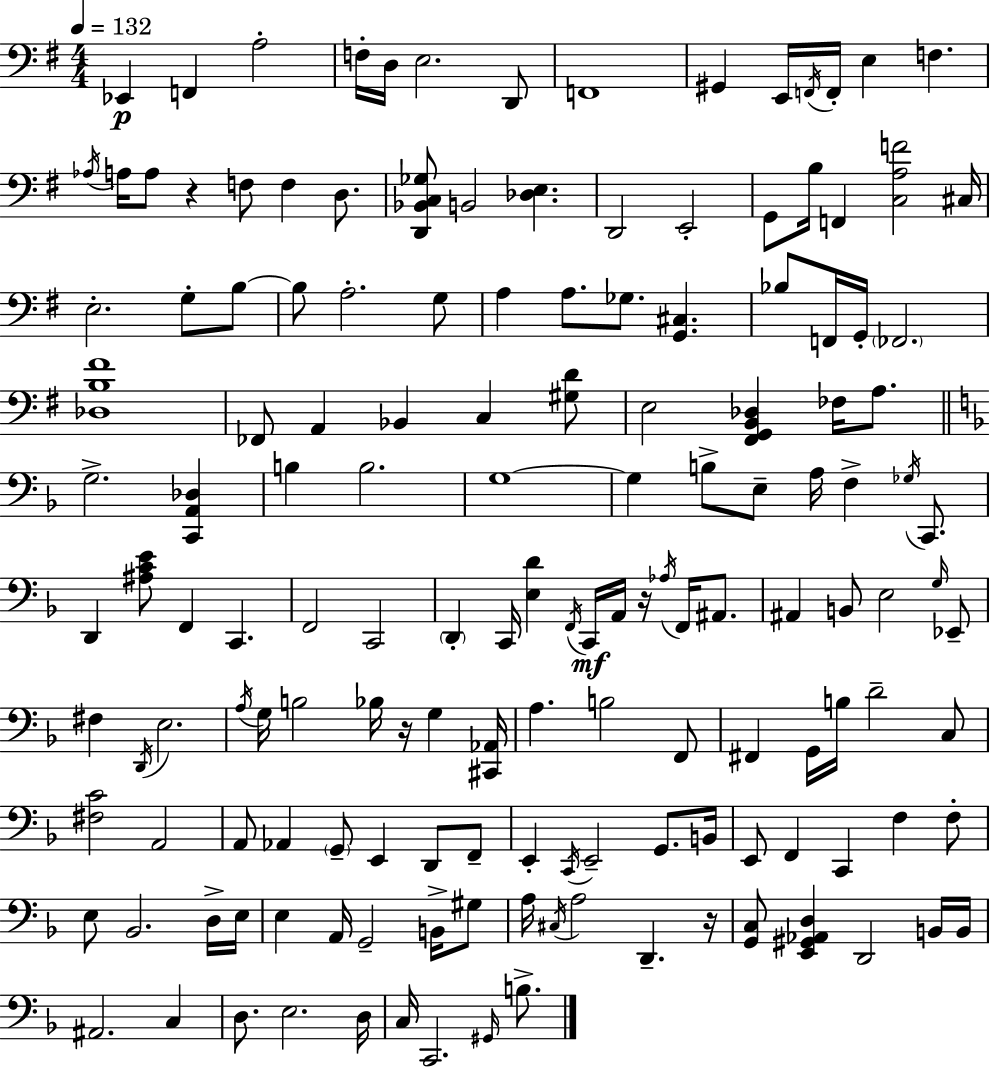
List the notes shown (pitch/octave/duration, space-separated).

Eb2/q F2/q A3/h F3/s D3/s E3/h. D2/e F2/w G#2/q E2/s {F2/s} F2/s E3/q F3/q. {Ab3/s} A3/s A3/e R/q F3/e F3/q D3/e. [D2,Bb2,C3,Gb3]/e B2/h [Db3,E3]/q. D2/h E2/h G2/e B3/s F2/q [C3,A3,F4]/h C#3/s E3/h. G3/e B3/e B3/e A3/h. G3/e A3/q A3/e. Gb3/e. [G2,C#3]/q. Bb3/e F2/s G2/s Fb2/h. [Db3,B3,F#4]/w Fb2/e A2/q Bb2/q C3/q [G#3,D4]/e E3/h [F#2,G2,B2,Db3]/q Fb3/s A3/e. G3/h. [C2,A2,Db3]/q B3/q B3/h. G3/w G3/q B3/e E3/e A3/s F3/q {Gb3/s} C2/e. D2/q [A#3,C4,E4]/e F2/q C2/q. F2/h C2/h D2/q C2/s [E3,D4]/q {F2/s} C2/s A2/s R/s {Ab3/s} F2/s A#2/e. A#2/q B2/e E3/h {G3/s} Eb2/e F#3/q {D2/s} E3/h. {A3/s} G3/s B3/h Bb3/s R/s G3/q [C#2,Ab2]/s A3/q. B3/h F2/e F#2/q G2/s B3/s D4/h C3/e [F#3,C4]/h A2/h A2/e Ab2/q G2/e E2/q D2/e F2/e E2/q {C2/s} E2/h G2/e. B2/s E2/e F2/q C2/q F3/q F3/e E3/e Bb2/h. D3/s E3/s E3/q A2/s G2/h B2/s G#3/e A3/s {C#3/s} A3/h D2/q. R/s [G2,C3]/e [E2,G#2,Ab2,D3]/q D2/h B2/s B2/s A#2/h. C3/q D3/e. E3/h. D3/s C3/s C2/h. {G#2/s} B3/e.